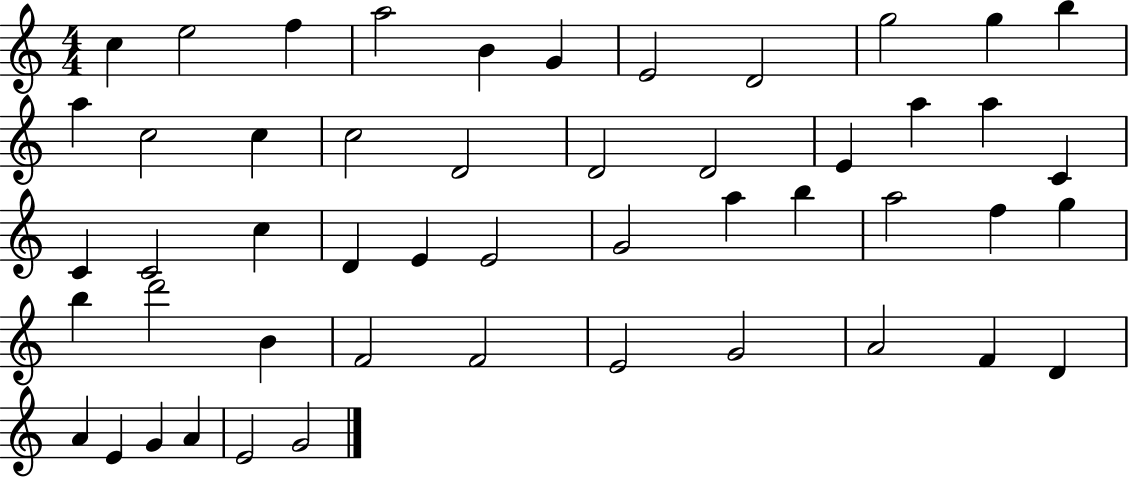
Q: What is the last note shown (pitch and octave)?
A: G4